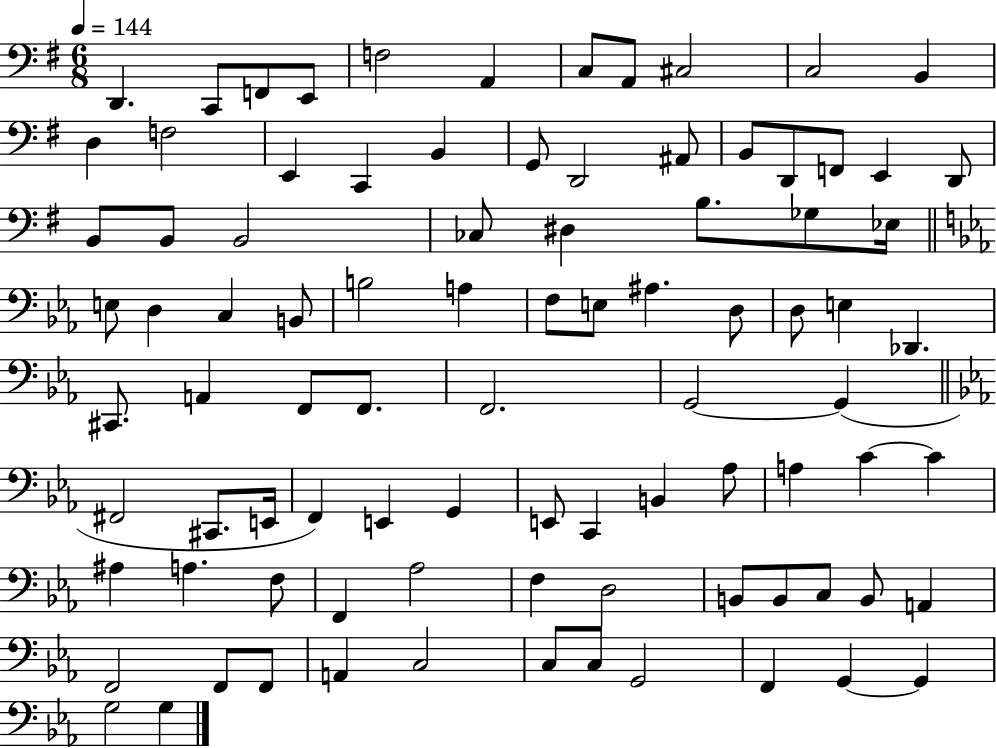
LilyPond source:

{
  \clef bass
  \numericTimeSignature
  \time 6/8
  \key g \major
  \tempo 4 = 144
  d,4. c,8 f,8 e,8 | f2 a,4 | c8 a,8 cis2 | c2 b,4 | \break d4 f2 | e,4 c,4 b,4 | g,8 d,2 ais,8 | b,8 d,8 f,8 e,4 d,8 | \break b,8 b,8 b,2 | ces8 dis4 b8. ges8 ees16 | \bar "||" \break \key c \minor e8 d4 c4 b,8 | b2 a4 | f8 e8 ais4. d8 | d8 e4 des,4. | \break cis,8. a,4 f,8 f,8. | f,2. | g,2~ g,4( | \bar "||" \break \key ees \major fis,2 cis,8. e,16 | f,4) e,4 g,4 | e,8 c,4 b,4 aes8 | a4 c'4~ c'4 | \break ais4 a4. f8 | f,4 aes2 | f4 d2 | b,8 b,8 c8 b,8 a,4 | \break f,2 f,8 f,8 | a,4 c2 | c8 c8 g,2 | f,4 g,4~ g,4 | \break g2 g4 | \bar "|."
}